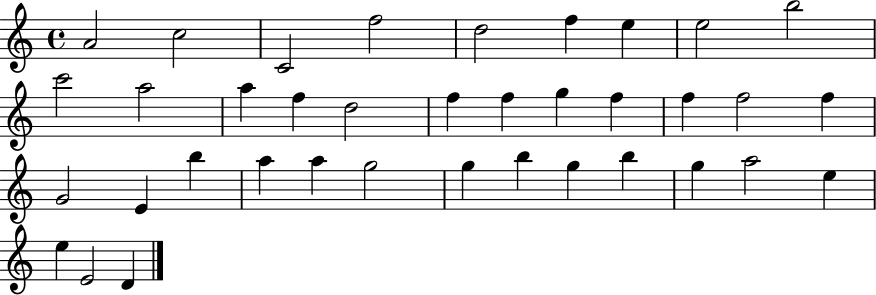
X:1
T:
M:C
L:1/8
K:C
A4 c4 | C4 f4 | d4 f2 e2 | e4 b4 |
c'4 a4 | a2 f2 d4 | f2 f2 g2 f2 | f2 f4 f2 |
G4 E2 b2 | a2 a2 g4 | g2 b2 g2 b2 | g2 a4 e2 |
e2 E4 D2 |]